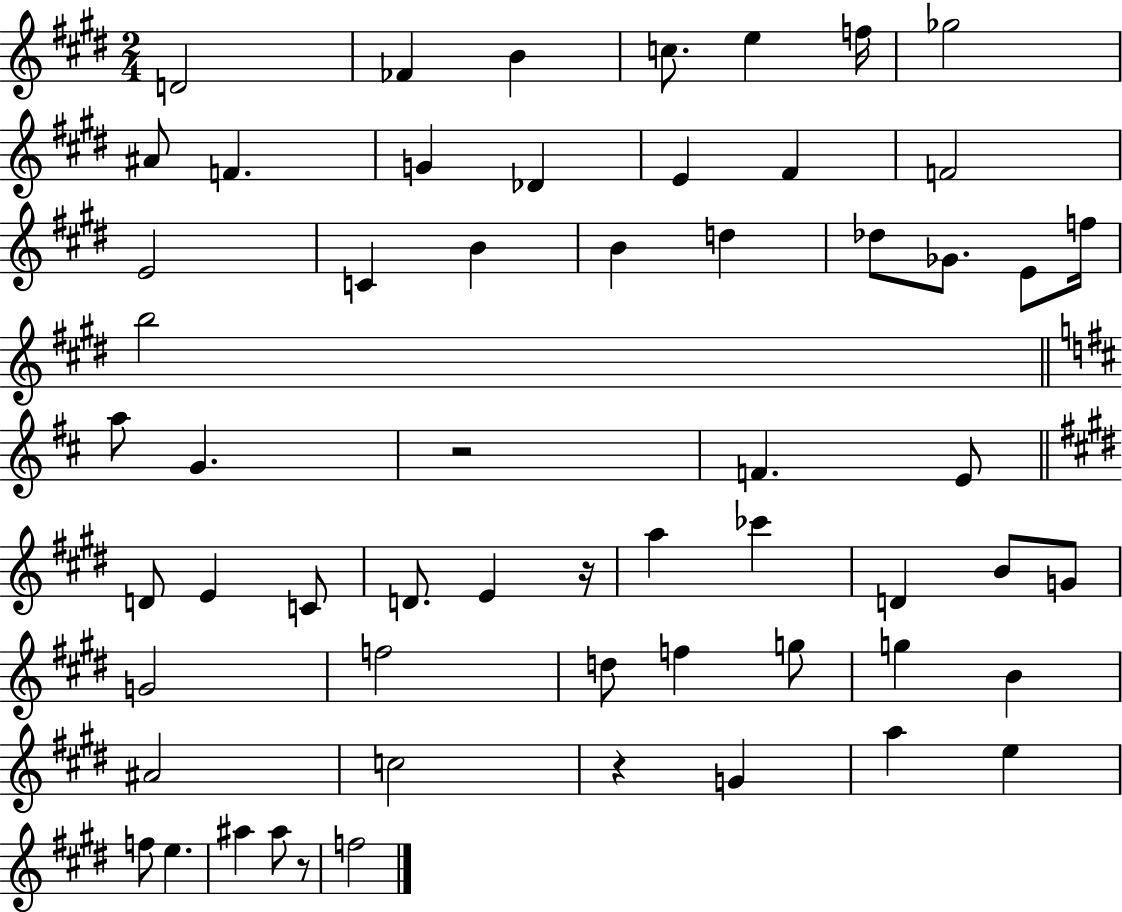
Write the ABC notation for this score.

X:1
T:
M:2/4
L:1/8
K:E
=D4 | _F2 B2 | =c3/2 e2 =f/2 | _g4 |
^A =F3 | =G2 _D2 | E2 F2 | =F4 |
E4 | =C2 B2 | B2 =d2 | _d _G3/2 E =f/2 |
b4 ||
K:D
a G3 | z4 | =F3 E ||
K:E
=D E2 =C | =D3/2 E2 z/2 | a2 _c'2 | =D2 B =G |
=G4 | =f4 | =d =f2 =g | =g2 B2 |
^A4 | =c4 | z2 =G2 | a2 e2 |
=f e3 | ^a2 ^a z | =f4 |]